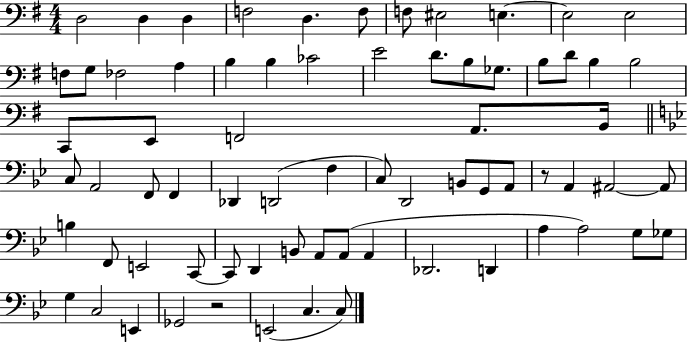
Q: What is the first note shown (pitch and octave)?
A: D3